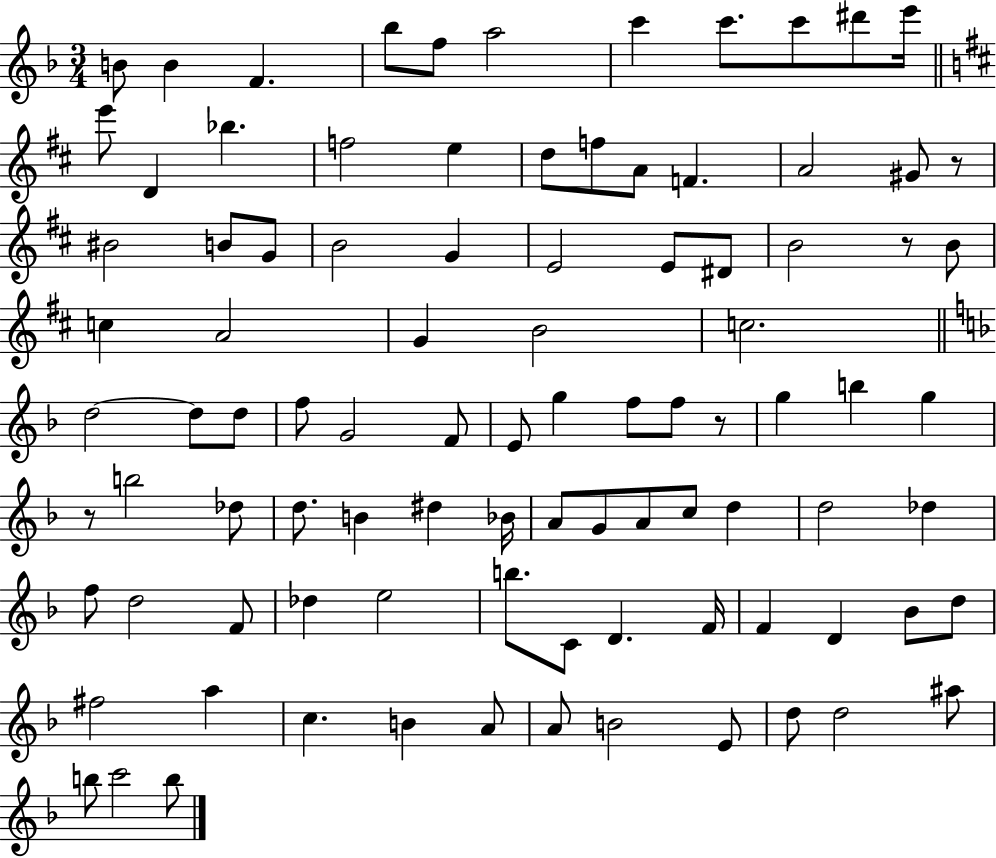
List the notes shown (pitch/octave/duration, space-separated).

B4/e B4/q F4/q. Bb5/e F5/e A5/h C6/q C6/e. C6/e D#6/e E6/s E6/e D4/q Bb5/q. F5/h E5/q D5/e F5/e A4/e F4/q. A4/h G#4/e R/e B#4/h B4/e G4/e B4/h G4/q E4/h E4/e D#4/e B4/h R/e B4/e C5/q A4/h G4/q B4/h C5/h. D5/h D5/e D5/e F5/e G4/h F4/e E4/e G5/q F5/e F5/e R/e G5/q B5/q G5/q R/e B5/h Db5/e D5/e. B4/q D#5/q Bb4/s A4/e G4/e A4/e C5/e D5/q D5/h Db5/q F5/e D5/h F4/e Db5/q E5/h B5/e. C4/e D4/q. F4/s F4/q D4/q Bb4/e D5/e F#5/h A5/q C5/q. B4/q A4/e A4/e B4/h E4/e D5/e D5/h A#5/e B5/e C6/h B5/e